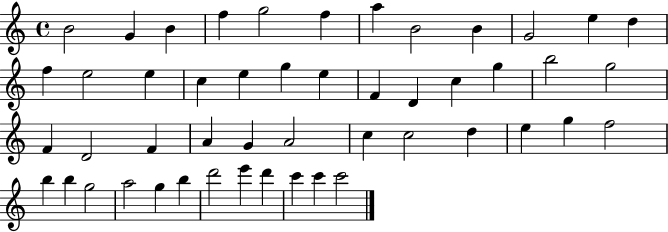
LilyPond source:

{
  \clef treble
  \time 4/4
  \defaultTimeSignature
  \key c \major
  b'2 g'4 b'4 | f''4 g''2 f''4 | a''4 b'2 b'4 | g'2 e''4 d''4 | \break f''4 e''2 e''4 | c''4 e''4 g''4 e''4 | f'4 d'4 c''4 g''4 | b''2 g''2 | \break f'4 d'2 f'4 | a'4 g'4 a'2 | c''4 c''2 d''4 | e''4 g''4 f''2 | \break b''4 b''4 g''2 | a''2 g''4 b''4 | d'''2 e'''4 d'''4 | c'''4 c'''4 c'''2 | \break \bar "|."
}